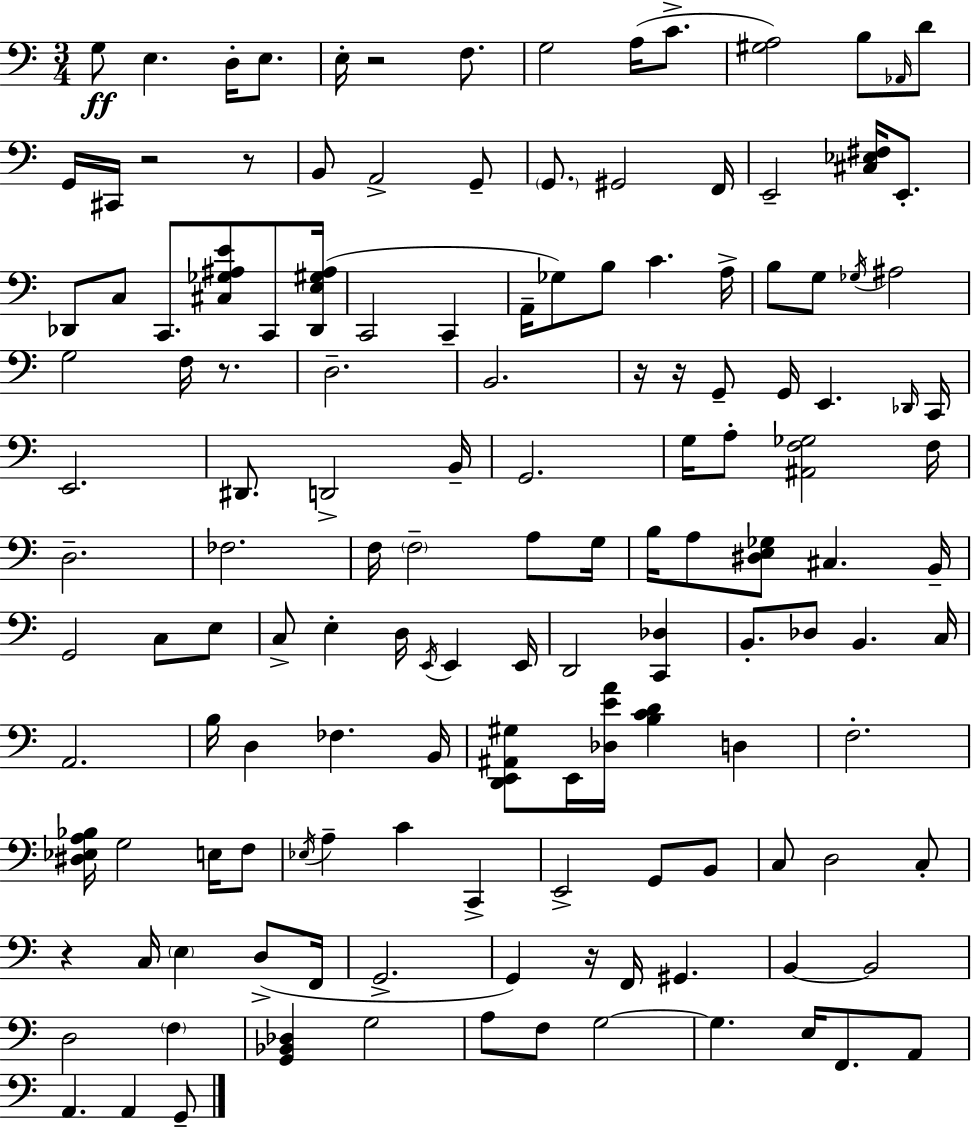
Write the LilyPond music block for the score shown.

{
  \clef bass
  \numericTimeSignature
  \time 3/4
  \key c \major
  g8\ff e4. d16-. e8. | e16-. r2 f8. | g2 a16( c'8.-> | <gis a>2) b8 \grace { aes,16 } d'8 | \break g,16 cis,16 r2 r8 | b,8 a,2-> g,8-- | \parenthesize g,8. gis,2 f,16 | e,2-- <cis ees fis>16 e,8.-. | \break des,8 c8 c,8. <cis ges ais e'>8 c,8 <des, e gis ais>16( | c,2 c,4-- | a,16-- ges8) b8 c'4. a16-> | b8 g8 \acciaccatura { ges16 } ais2 | \break g2 f16 r8. | d2.-- | b,2. | r16 r16 g,8-- g,16 e,4. \grace { des,16 } c,16 | \break e,2. | dis,8. d,2-> b,16-- | g,2. | g16 a8-. <ais, f ges>2 f16 | \break d2.-- | fes2. | f16 \parenthesize f2-- a8 g16 | b16 a8 <dis e ges>8 cis4. b,16-- | \break g,2 c8 e8 | c8-> e4-. d16 \acciaccatura { e,16 } e,4 e,16 | d,2 <c, des>4 | b,8.-. des8 b,4. c16 | \break a,2. | b16 d4 fes4. b,16 | <d, e, ais, gis>8 e,16 <des e' a'>16 <b c' d'>4 d4 | f2.-. | \break <dis ees a bes>16 g2 e16 f8 | \acciaccatura { ees16 } a4-- c'4 c,4-> | e,2-> g,8 b,8 | c8 d2 c8-. | \break r4 c16 \parenthesize e4 d8->( f,16 | g,2.-> | g,4) r16 f,16 gis,4. | b,4~ b,2 | \break d2 \parenthesize f4 | <g, bes, des>4 g2 | a8 f8 g2~ | g4. e16 f,8. a,8 | \break a,4. a,4 g,8-- | \bar "|."
}